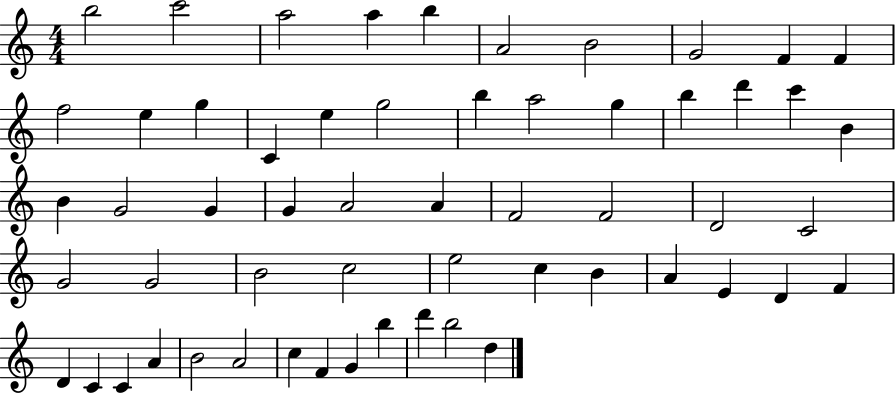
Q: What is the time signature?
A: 4/4